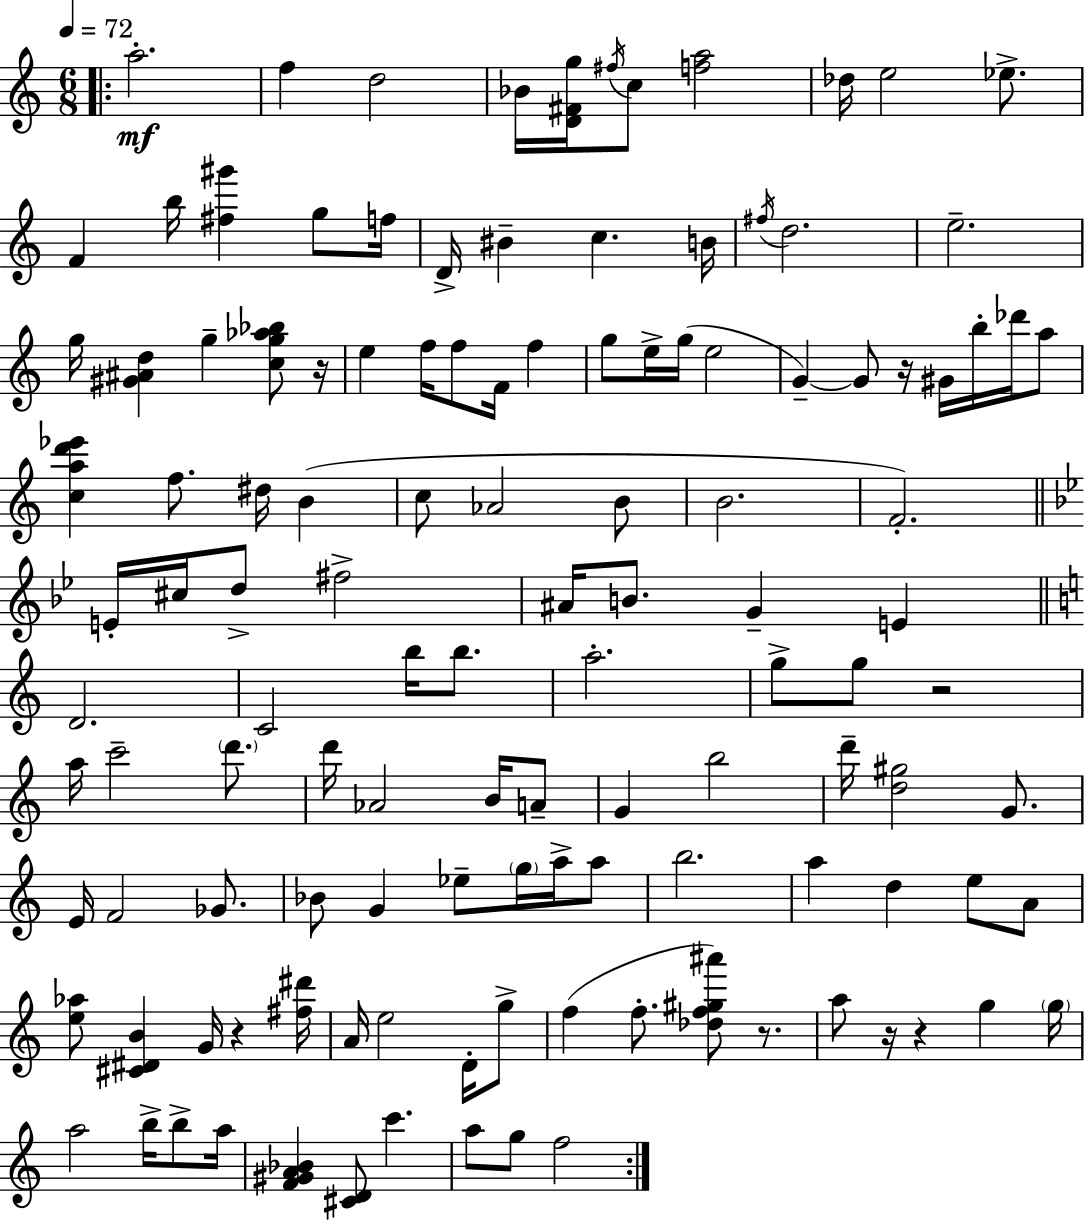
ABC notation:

X:1
T:
M:6/8
L:1/8
Q:1/4=72
K:C
|: !mf!.a6 | f2 d4 | _B/2 [D^Fg]/2 {/^f/2} c [=fa]4 | _d/2 e4 !accent!_e3/2 |
F2 b/2 [^f^g']2 =g =f/2 | !accent!D/2 !tenuto!^B2 c3 =B/2 | {/^f/2} d6 | !tenuto!e6 |
g/2 [^G^Ad]2 !tenuto!=g2 [c=g_a_b] z/2 | e2 f/2 f F/2 f2 | g !accent!e/2 (g/2 e4 | !tenuto!G2-) G z/2 ^G/2 .b/2 _d'/2 a |
[cad'_e']2 f3/2 ^d/2 (B2 | c _A4 B | B6 | .F6) ||
K:Gm
.=E/2 ^c/2 !accent!d !accent!^f4 | ^A/2 =B3/2 !tenuto!G2 =E2 ||
K:C
D6 | C4 b/2 b3/2 | .a6 | !accent!g g z4 |
a/2 !tenuto!c'4 d'3/2 | d'/2 _A4 B/2 !tenuto!=A | G2 b4 | !tenuto!d'/2 [d^g]4 =G3/2 |
E/2 F4 _G3/2 | _B G2 !tenuto!_e g/2 !accent!a/2 a | b6 | a2 d2 e A |
[e_a] [^C^DB]2 G/2 z2 [^f^d']/2 | A/2 e4 .D/2 !accent!g | (f2 .f3/2 [_df^g^a']) z3/2 | a z/2 z2 g2 g/2 |
a4 !accent!b/2 !accent!b a/2 | [F^GA_B]2 [^CD] =c'3 | a g f4 :|